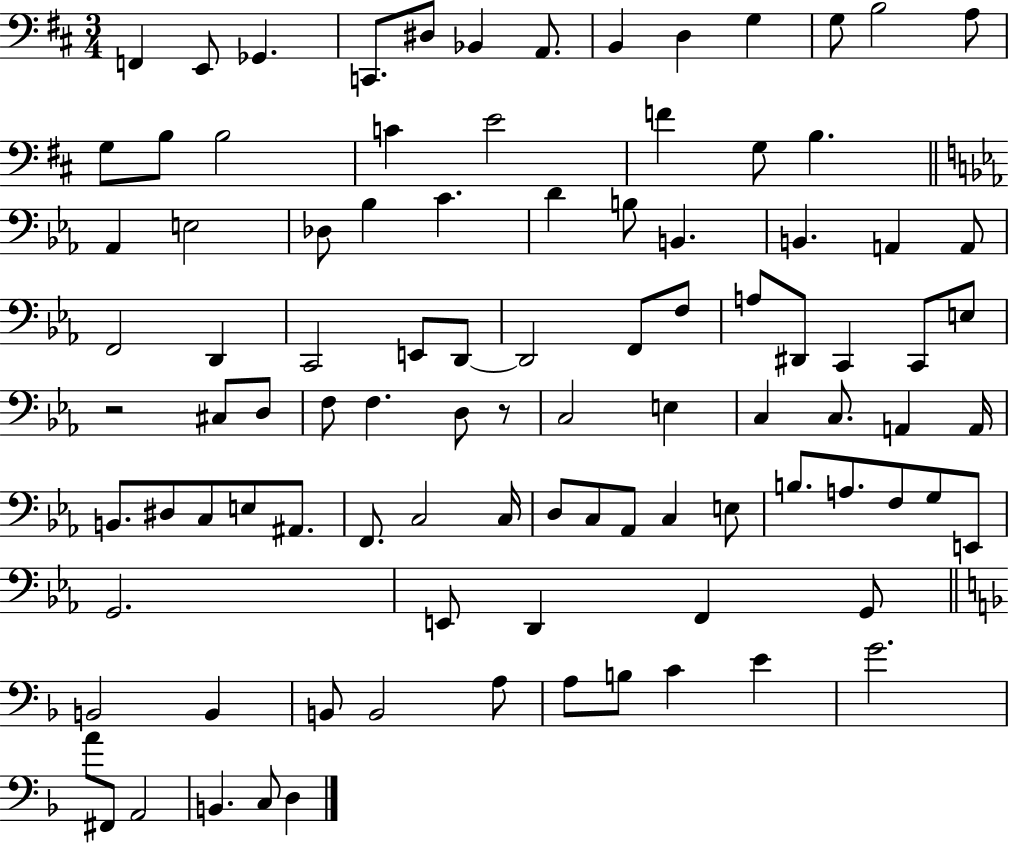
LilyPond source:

{
  \clef bass
  \numericTimeSignature
  \time 3/4
  \key d \major
  f,4 e,8 ges,4. | c,8. dis8 bes,4 a,8. | b,4 d4 g4 | g8 b2 a8 | \break g8 b8 b2 | c'4 e'2 | f'4 g8 b4. | \bar "||" \break \key ees \major aes,4 e2 | des8 bes4 c'4. | d'4 b8 b,4. | b,4. a,4 a,8 | \break f,2 d,4 | c,2 e,8 d,8~ | d,2 f,8 f8 | a8 dis,8 c,4 c,8 e8 | \break r2 cis8 d8 | f8 f4. d8 r8 | c2 e4 | c4 c8. a,4 a,16 | \break b,8. dis8 c8 e8 ais,8. | f,8. c2 c16 | d8 c8 aes,8 c4 e8 | b8. a8. f8 g8 e,8 | \break g,2. | e,8 d,4 f,4 g,8 | \bar "||" \break \key f \major b,2 b,4 | b,8 b,2 a8 | a8 b8 c'4 e'4 | g'2. | \break a'8 fis,8 a,2 | b,4. c8 d4 | \bar "|."
}